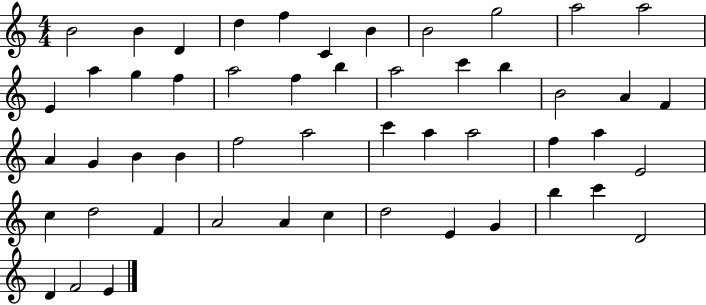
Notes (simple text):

B4/h B4/q D4/q D5/q F5/q C4/q B4/q B4/h G5/h A5/h A5/h E4/q A5/q G5/q F5/q A5/h F5/q B5/q A5/h C6/q B5/q B4/h A4/q F4/q A4/q G4/q B4/q B4/q F5/h A5/h C6/q A5/q A5/h F5/q A5/q E4/h C5/q D5/h F4/q A4/h A4/q C5/q D5/h E4/q G4/q B5/q C6/q D4/h D4/q F4/h E4/q